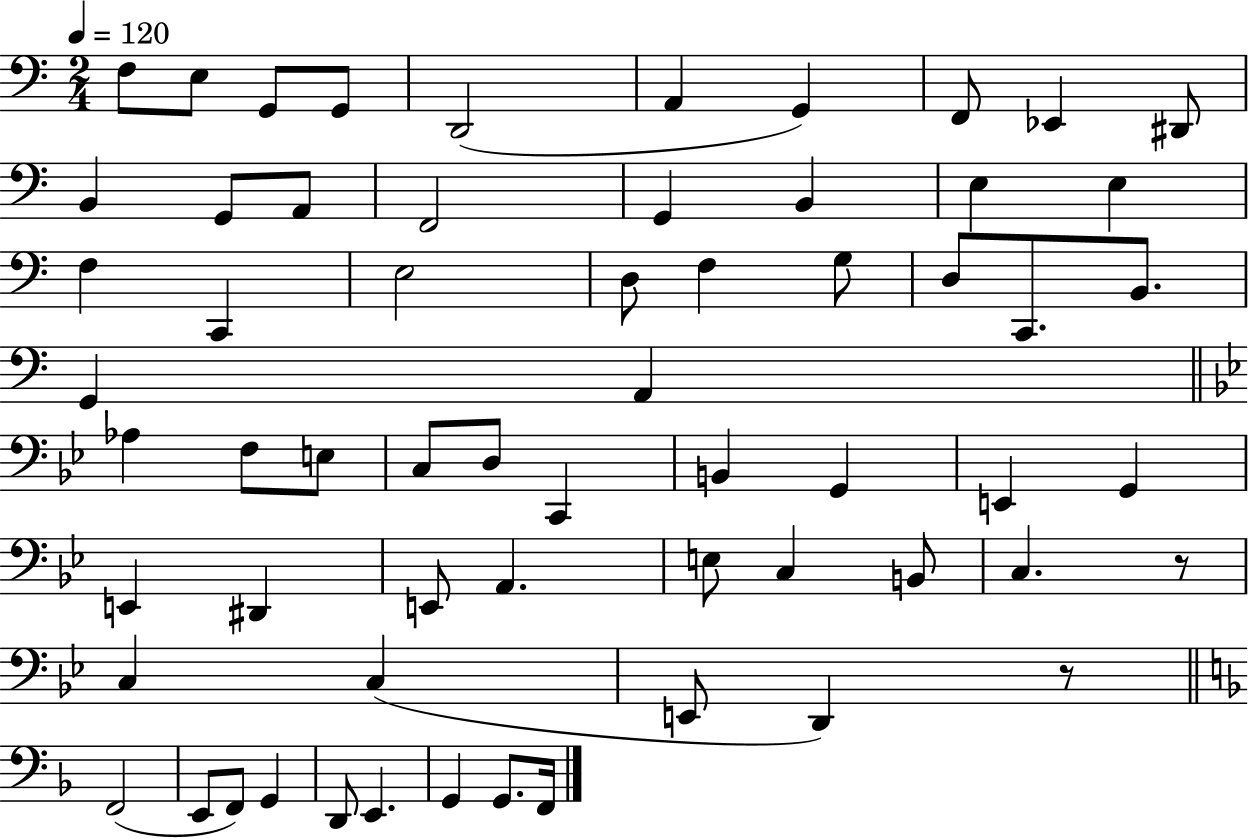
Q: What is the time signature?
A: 2/4